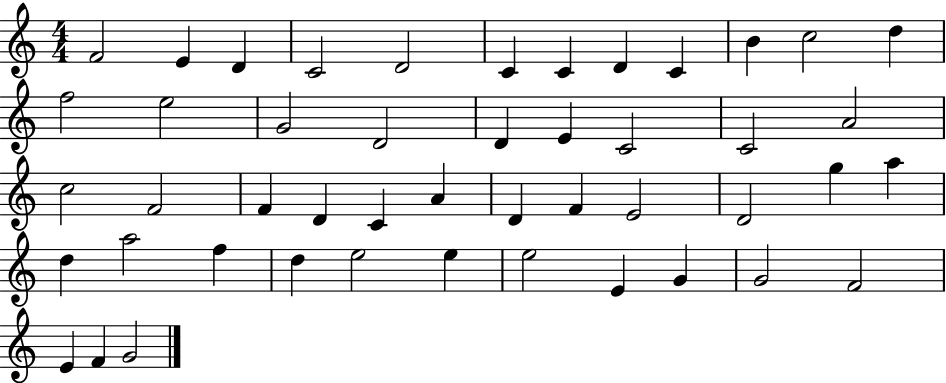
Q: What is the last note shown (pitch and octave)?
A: G4